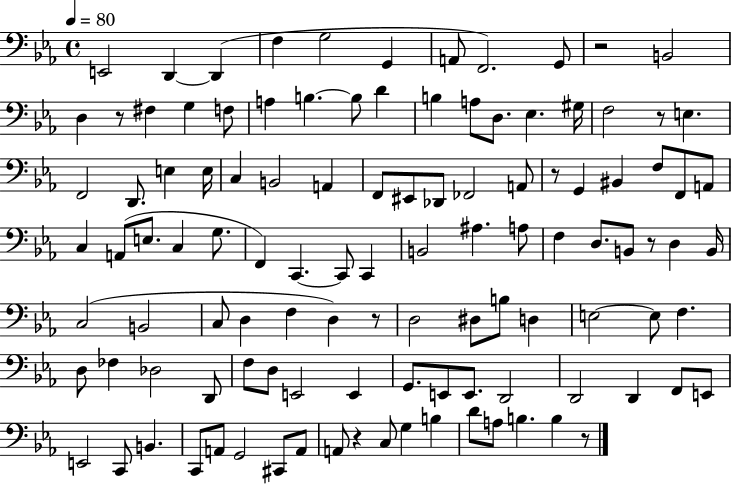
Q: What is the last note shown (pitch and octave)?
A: B3